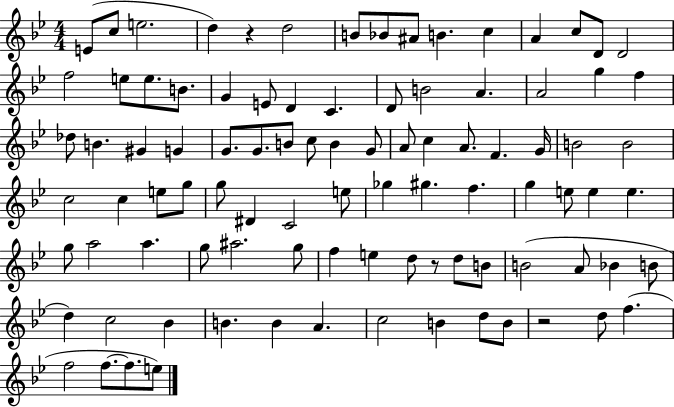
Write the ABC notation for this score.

X:1
T:
M:4/4
L:1/8
K:Bb
(=E c =e6 | d2) z2 d4 | =B _B ^A =B3 c2 | A2 c D D4 |
f4 =e =e3/2 =B3/2 | G2 =E D2 C3 | D =B4 A3 | A4 g2 f2 |
_d =B3 ^G2 =G2 | G3/2 G3/2 =B c =B2 G | A c2 A3/2 F3 G/2 | =B4 =B4 |
c4 c2 =e g | g ^D2 C4 =e | _g2 ^g3 f3 | g2 =e =e2 =e3 |
g a4 a3 | g ^a6 g | f2 =e2 d z d =B | (=B4 A _B2 =B |
d2) c4 B2 | =B3 =B2 A3 | c4 =B2 d =B | z4 d (f3 |
f4 f3/2- f3/2 =e) |]